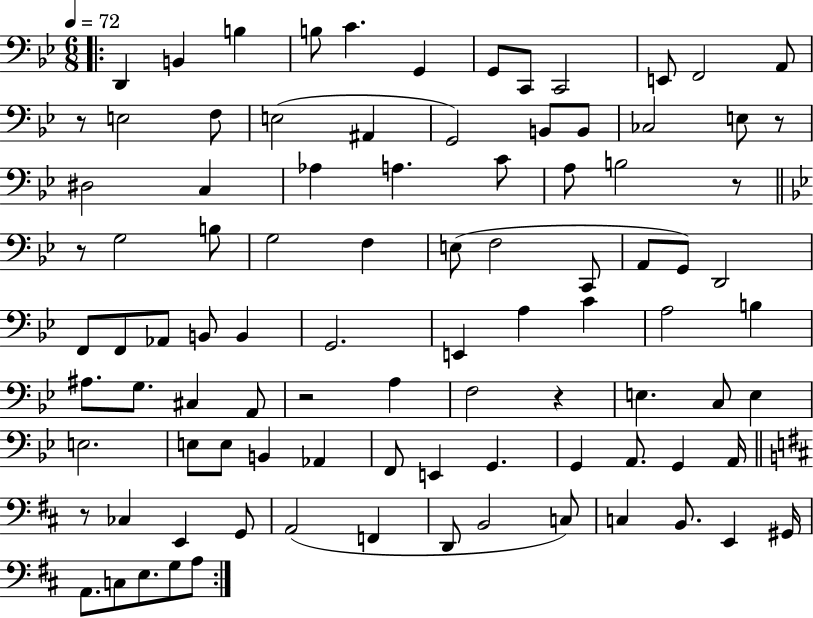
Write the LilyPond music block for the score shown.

{
  \clef bass
  \numericTimeSignature
  \time 6/8
  \key bes \major
  \tempo 4 = 72
  \repeat volta 2 { \bar ".|:" d,4 b,4 b4 | b8 c'4. g,4 | g,8 c,8 c,2 | e,8 f,2 a,8 | \break r8 e2 f8 | e2( ais,4 | g,2) b,8 b,8 | ces2 e8 r8 | \break dis2 c4 | aes4 a4. c'8 | a8 b2 r8 | \bar "||" \break \key bes \major r8 g2 b8 | g2 f4 | e8( f2 c,8 | a,8 g,8) d,2 | \break f,8 f,8 aes,8 b,8 b,4 | g,2. | e,4 a4 c'4 | a2 b4 | \break ais8. g8. cis4 a,8 | r2 a4 | f2 r4 | e4. c8 e4 | \break e2. | e8 e8 b,4 aes,4 | f,8 e,4 g,4. | g,4 a,8. g,4 a,16 | \break \bar "||" \break \key d \major r8 ces4 e,4 g,8 | a,2( f,4 | d,8 b,2 c8) | c4 b,8. e,4 gis,16 | \break a,8. c8 e8. g8 a8 | }
}